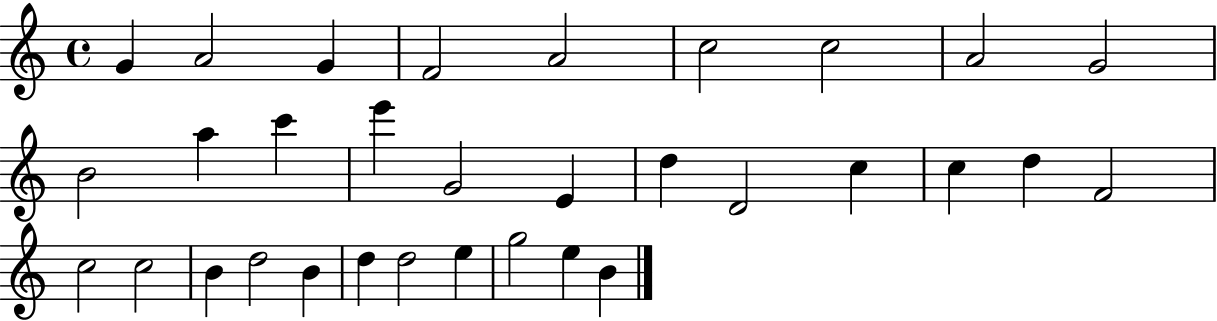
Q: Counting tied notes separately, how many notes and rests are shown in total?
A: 32